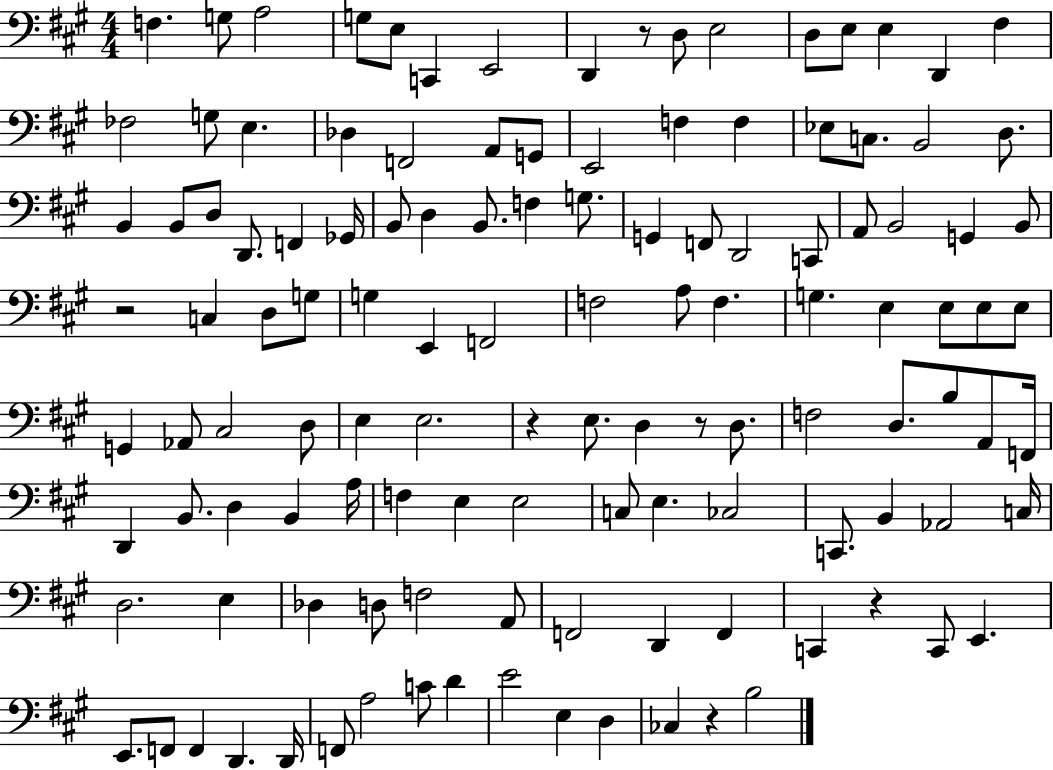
{
  \clef bass
  \numericTimeSignature
  \time 4/4
  \key a \major
  f4. g8 a2 | g8 e8 c,4 e,2 | d,4 r8 d8 e2 | d8 e8 e4 d,4 fis4 | \break fes2 g8 e4. | des4 f,2 a,8 g,8 | e,2 f4 f4 | ees8 c8. b,2 d8. | \break b,4 b,8 d8 d,8. f,4 ges,16 | b,8 d4 b,8. f4 g8. | g,4 f,8 d,2 c,8 | a,8 b,2 g,4 b,8 | \break r2 c4 d8 g8 | g4 e,4 f,2 | f2 a8 f4. | g4. e4 e8 e8 e8 | \break g,4 aes,8 cis2 d8 | e4 e2. | r4 e8. d4 r8 d8. | f2 d8. b8 a,8 f,16 | \break d,4 b,8. d4 b,4 a16 | f4 e4 e2 | c8 e4. ces2 | c,8. b,4 aes,2 c16 | \break d2. e4 | des4 d8 f2 a,8 | f,2 d,4 f,4 | c,4 r4 c,8 e,4. | \break e,8. f,8 f,4 d,4. d,16 | f,8 a2 c'8 d'4 | e'2 e4 d4 | ces4 r4 b2 | \break \bar "|."
}